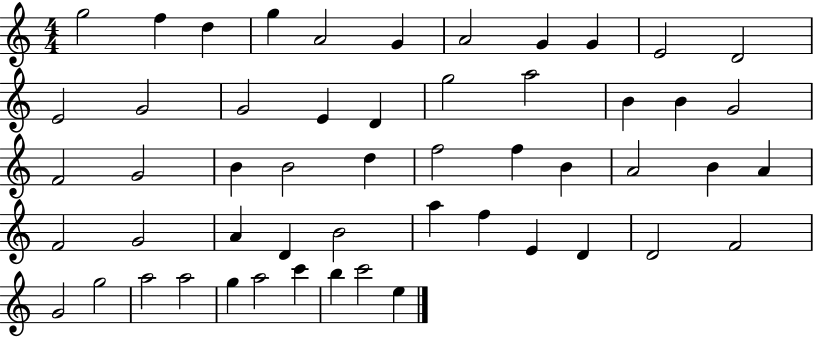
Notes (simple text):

G5/h F5/q D5/q G5/q A4/h G4/q A4/h G4/q G4/q E4/h D4/h E4/h G4/h G4/h E4/q D4/q G5/h A5/h B4/q B4/q G4/h F4/h G4/h B4/q B4/h D5/q F5/h F5/q B4/q A4/h B4/q A4/q F4/h G4/h A4/q D4/q B4/h A5/q F5/q E4/q D4/q D4/h F4/h G4/h G5/h A5/h A5/h G5/q A5/h C6/q B5/q C6/h E5/q